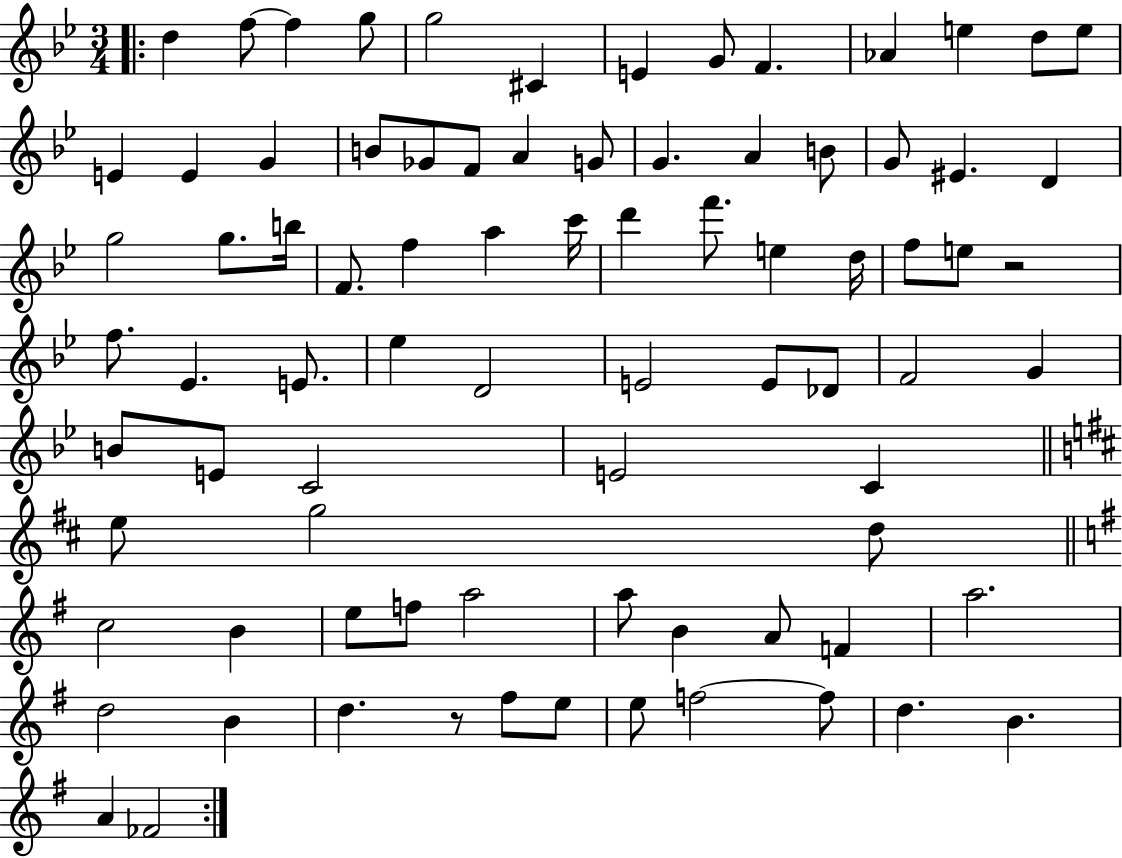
{
  \clef treble
  \numericTimeSignature
  \time 3/4
  \key bes \major
  \repeat volta 2 { \bar ".|:" d''4 f''8~ f''4 g''8 | g''2 cis'4 | e'4 g'8 f'4. | aes'4 e''4 d''8 e''8 | \break e'4 e'4 g'4 | b'8 ges'8 f'8 a'4 g'8 | g'4. a'4 b'8 | g'8 eis'4. d'4 | \break g''2 g''8. b''16 | f'8. f''4 a''4 c'''16 | d'''4 f'''8. e''4 d''16 | f''8 e''8 r2 | \break f''8. ees'4. e'8. | ees''4 d'2 | e'2 e'8 des'8 | f'2 g'4 | \break b'8 e'8 c'2 | e'2 c'4 | \bar "||" \break \key d \major e''8 g''2 d''8 | \bar "||" \break \key g \major c''2 b'4 | e''8 f''8 a''2 | a''8 b'4 a'8 f'4 | a''2. | \break d''2 b'4 | d''4. r8 fis''8 e''8 | e''8 f''2~ f''8 | d''4. b'4. | \break a'4 fes'2 | }
}